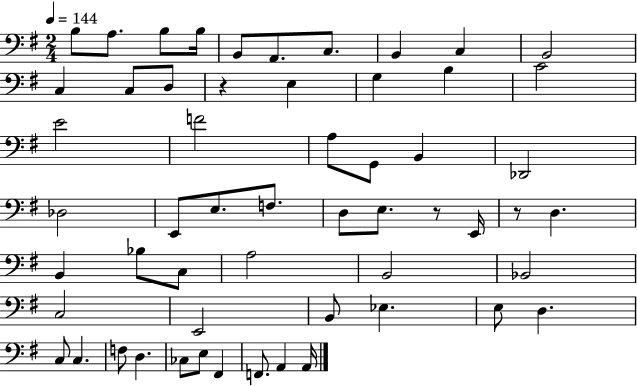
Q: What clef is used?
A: bass